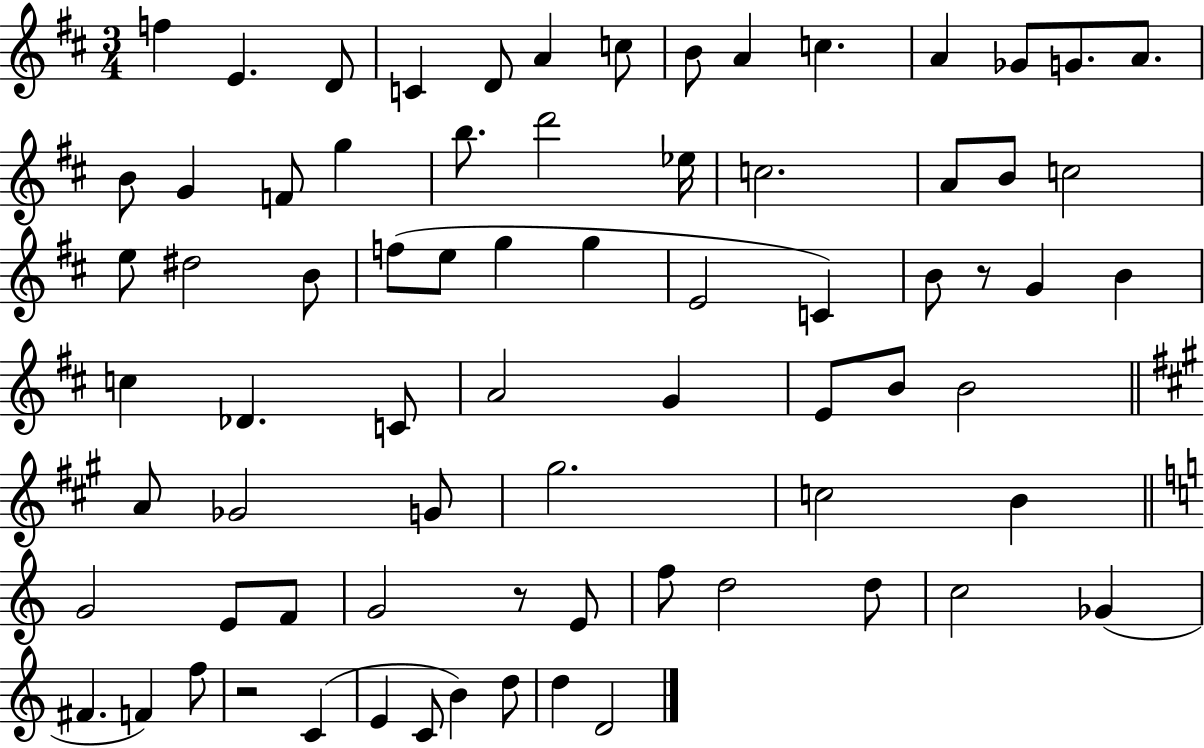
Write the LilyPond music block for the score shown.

{
  \clef treble
  \numericTimeSignature
  \time 3/4
  \key d \major
  f''4 e'4. d'8 | c'4 d'8 a'4 c''8 | b'8 a'4 c''4. | a'4 ges'8 g'8. a'8. | \break b'8 g'4 f'8 g''4 | b''8. d'''2 ees''16 | c''2. | a'8 b'8 c''2 | \break e''8 dis''2 b'8 | f''8( e''8 g''4 g''4 | e'2 c'4) | b'8 r8 g'4 b'4 | \break c''4 des'4. c'8 | a'2 g'4 | e'8 b'8 b'2 | \bar "||" \break \key a \major a'8 ges'2 g'8 | gis''2. | c''2 b'4 | \bar "||" \break \key a \minor g'2 e'8 f'8 | g'2 r8 e'8 | f''8 d''2 d''8 | c''2 ges'4( | \break fis'4. f'4) f''8 | r2 c'4( | e'4 c'8 b'4) d''8 | d''4 d'2 | \break \bar "|."
}